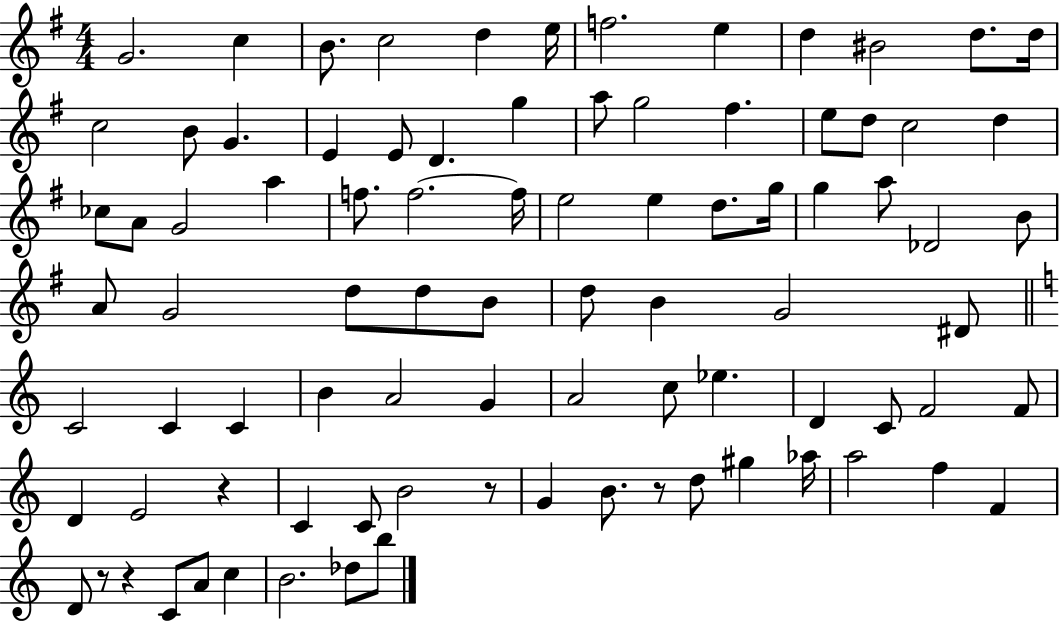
{
  \clef treble
  \numericTimeSignature
  \time 4/4
  \key g \major
  g'2. c''4 | b'8. c''2 d''4 e''16 | f''2. e''4 | d''4 bis'2 d''8. d''16 | \break c''2 b'8 g'4. | e'4 e'8 d'4. g''4 | a''8 g''2 fis''4. | e''8 d''8 c''2 d''4 | \break ces''8 a'8 g'2 a''4 | f''8. f''2.~ f''16 | e''2 e''4 d''8. g''16 | g''4 a''8 des'2 b'8 | \break a'8 g'2 d''8 d''8 b'8 | d''8 b'4 g'2 dis'8 | \bar "||" \break \key c \major c'2 c'4 c'4 | b'4 a'2 g'4 | a'2 c''8 ees''4. | d'4 c'8 f'2 f'8 | \break d'4 e'2 r4 | c'4 c'8 b'2 r8 | g'4 b'8. r8 d''8 gis''4 aes''16 | a''2 f''4 f'4 | \break d'8 r8 r4 c'8 a'8 c''4 | b'2. des''8 b''8 | \bar "|."
}